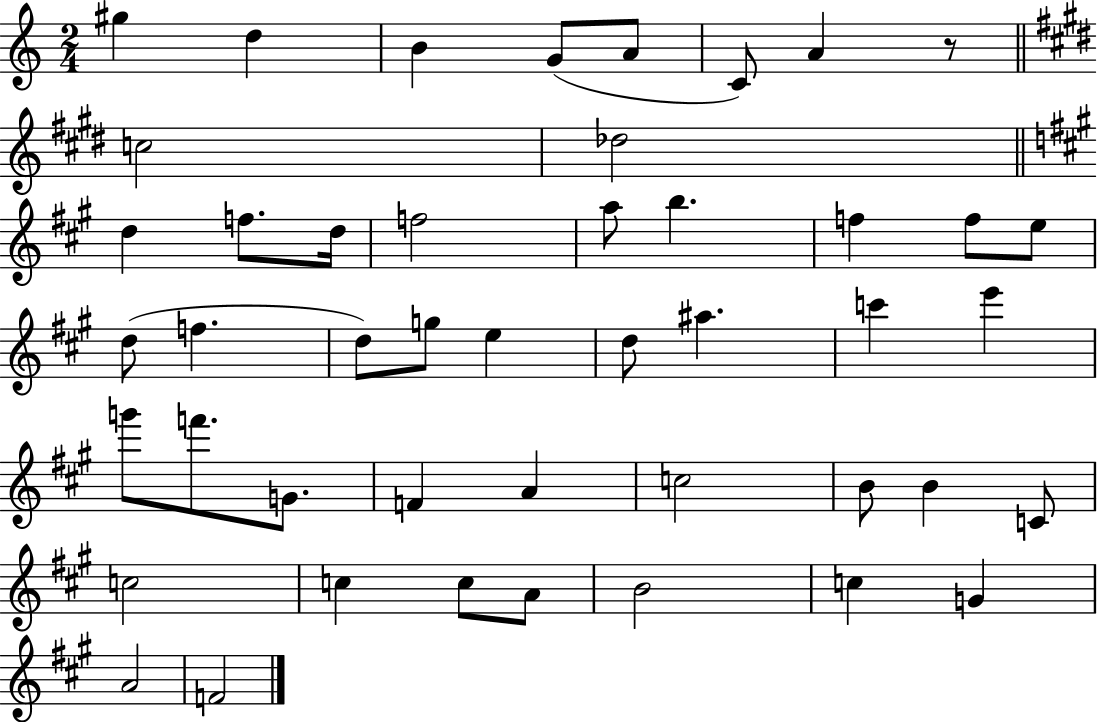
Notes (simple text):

G#5/q D5/q B4/q G4/e A4/e C4/e A4/q R/e C5/h Db5/h D5/q F5/e. D5/s F5/h A5/e B5/q. F5/q F5/e E5/e D5/e F5/q. D5/e G5/e E5/q D5/e A#5/q. C6/q E6/q G6/e F6/e. G4/e. F4/q A4/q C5/h B4/e B4/q C4/e C5/h C5/q C5/e A4/e B4/h C5/q G4/q A4/h F4/h